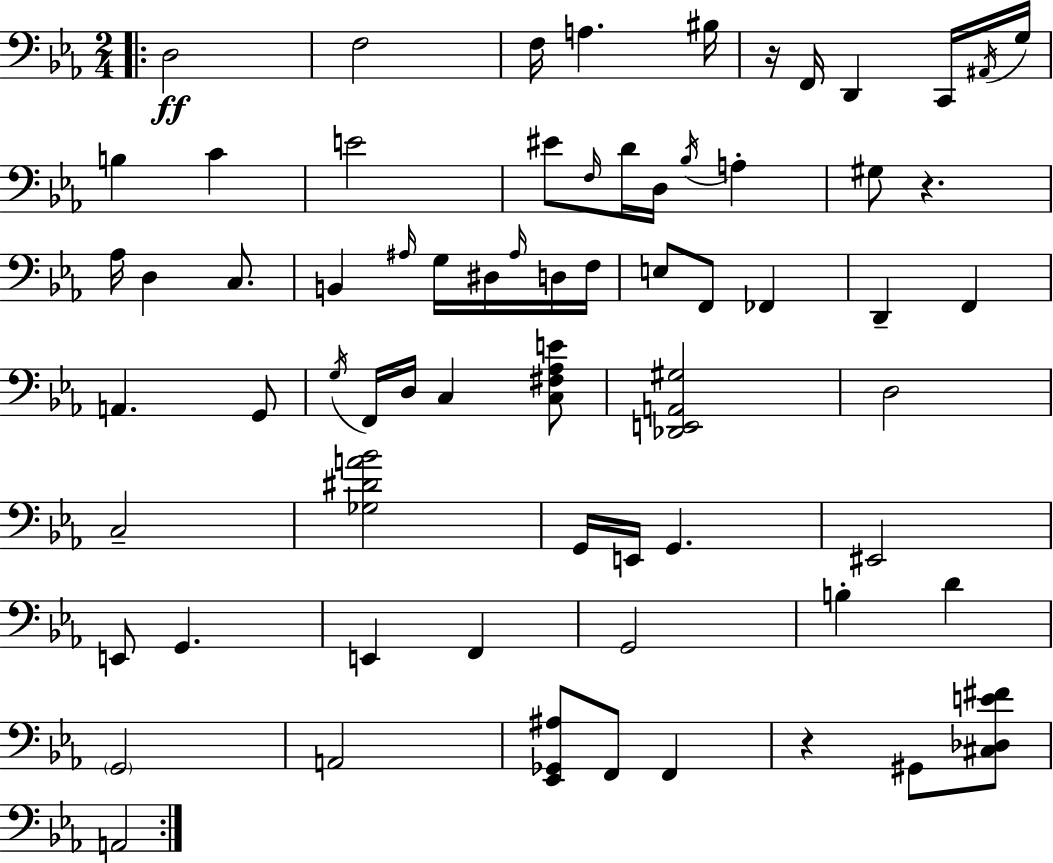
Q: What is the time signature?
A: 2/4